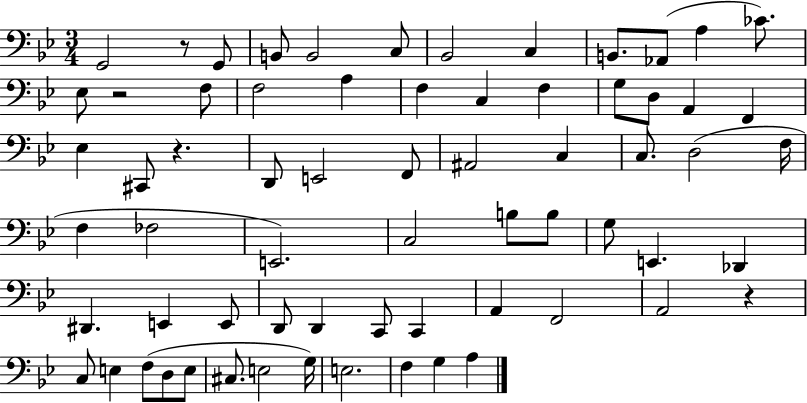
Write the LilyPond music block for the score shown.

{
  \clef bass
  \numericTimeSignature
  \time 3/4
  \key bes \major
  g,2 r8 g,8 | b,8 b,2 c8 | bes,2 c4 | b,8. aes,8( a4 ces'8.) | \break ees8 r2 f8 | f2 a4 | f4 c4 f4 | g8 d8 a,4 f,4 | \break ees4 cis,8 r4. | d,8 e,2 f,8 | ais,2 c4 | c8. d2( f16 | \break f4 fes2 | e,2.) | c2 b8 b8 | g8 e,4. des,4 | \break dis,4. e,4 e,8 | d,8 d,4 c,8 c,4 | a,4 f,2 | a,2 r4 | \break c8 e4 f8( d8 e8 | cis8. e2 g16) | e2. | f4 g4 a4 | \break \bar "|."
}